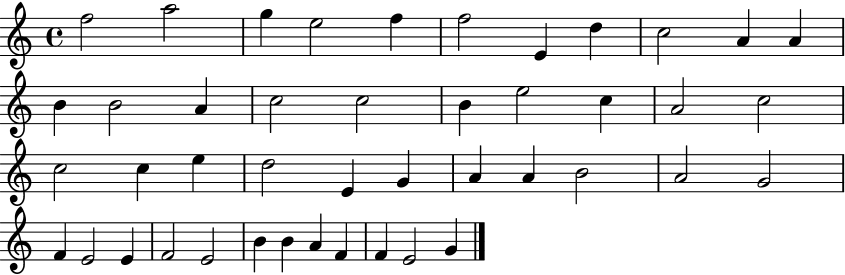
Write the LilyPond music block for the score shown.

{
  \clef treble
  \time 4/4
  \defaultTimeSignature
  \key c \major
  f''2 a''2 | g''4 e''2 f''4 | f''2 e'4 d''4 | c''2 a'4 a'4 | \break b'4 b'2 a'4 | c''2 c''2 | b'4 e''2 c''4 | a'2 c''2 | \break c''2 c''4 e''4 | d''2 e'4 g'4 | a'4 a'4 b'2 | a'2 g'2 | \break f'4 e'2 e'4 | f'2 e'2 | b'4 b'4 a'4 f'4 | f'4 e'2 g'4 | \break \bar "|."
}